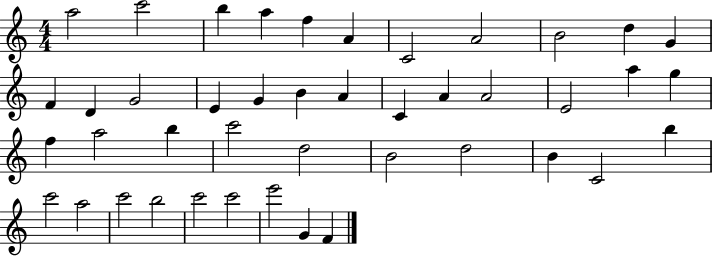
A5/h C6/h B5/q A5/q F5/q A4/q C4/h A4/h B4/h D5/q G4/q F4/q D4/q G4/h E4/q G4/q B4/q A4/q C4/q A4/q A4/h E4/h A5/q G5/q F5/q A5/h B5/q C6/h D5/h B4/h D5/h B4/q C4/h B5/q C6/h A5/h C6/h B5/h C6/h C6/h E6/h G4/q F4/q